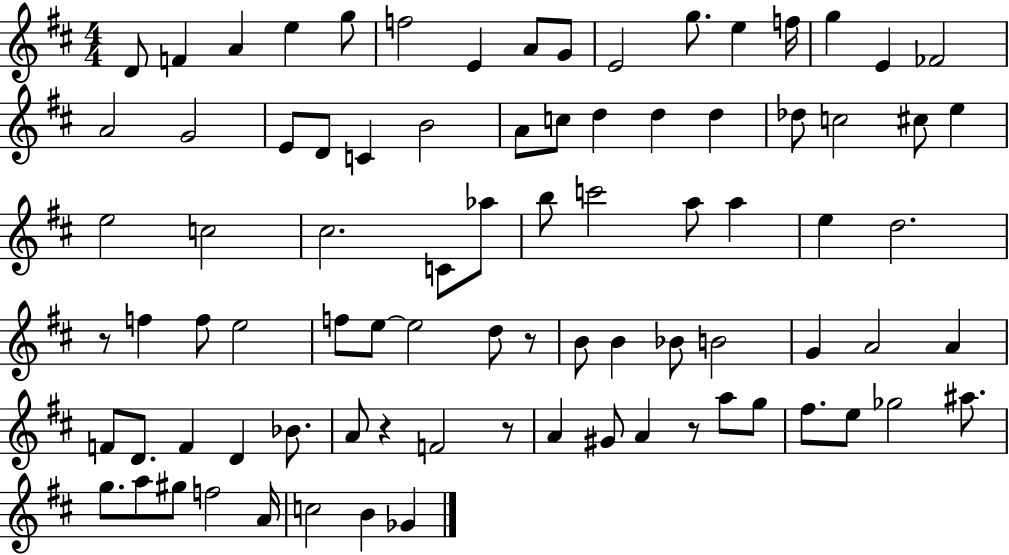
X:1
T:
M:4/4
L:1/8
K:D
D =F2 A2 e2 g | =f4 E2 A G | E4 g3/2 e2 =f/2 | g2 E2 _F4 |
A4 G4 | E D =C2 B4 | A =c d2 d2 d2 | _d =c4 ^c e2 |
e4 =c4 | c6 =C _a | b =c'4 a a2 | e2 d6 |
z =f2 =f e4 | =f e- e4 d z | B B2 _B =B4 | G2 A4 A2 |
=F D3/2 =F2 D2 _B3/2 | A z2 =F4 z | A2 ^G A2 z a =g | f3/2 e _g4 ^a3/2 |
g3/2 a ^g =f4 A/2 | =c4 B2 _G2 |]